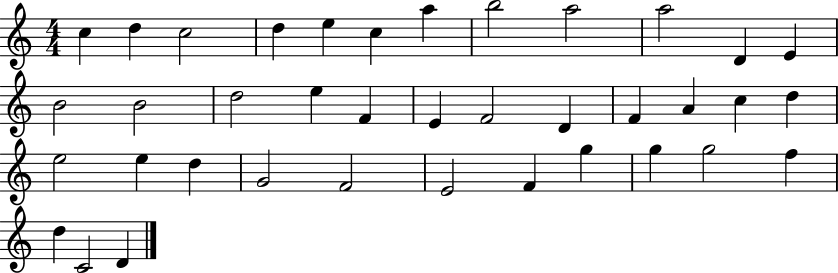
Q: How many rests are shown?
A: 0